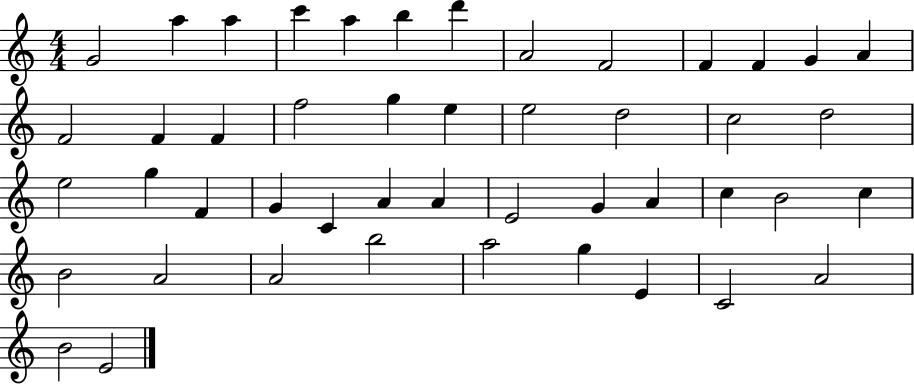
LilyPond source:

{
  \clef treble
  \numericTimeSignature
  \time 4/4
  \key c \major
  g'2 a''4 a''4 | c'''4 a''4 b''4 d'''4 | a'2 f'2 | f'4 f'4 g'4 a'4 | \break f'2 f'4 f'4 | f''2 g''4 e''4 | e''2 d''2 | c''2 d''2 | \break e''2 g''4 f'4 | g'4 c'4 a'4 a'4 | e'2 g'4 a'4 | c''4 b'2 c''4 | \break b'2 a'2 | a'2 b''2 | a''2 g''4 e'4 | c'2 a'2 | \break b'2 e'2 | \bar "|."
}